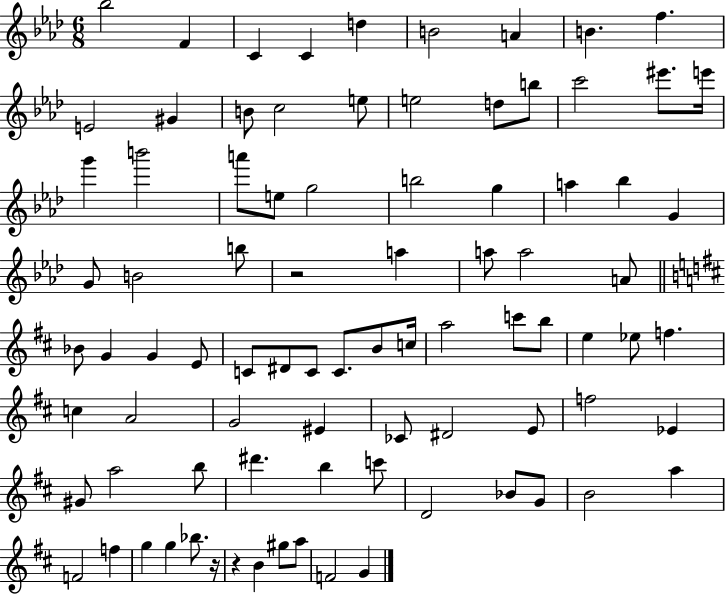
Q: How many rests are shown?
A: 3